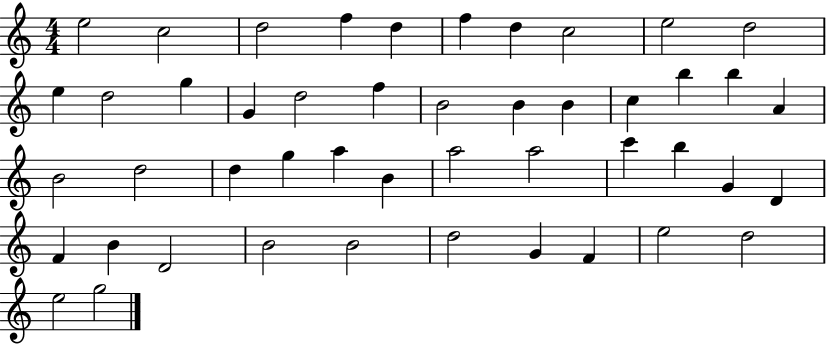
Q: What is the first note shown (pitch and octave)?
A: E5